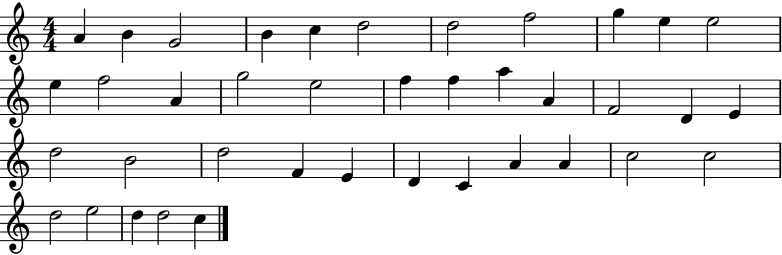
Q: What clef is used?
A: treble